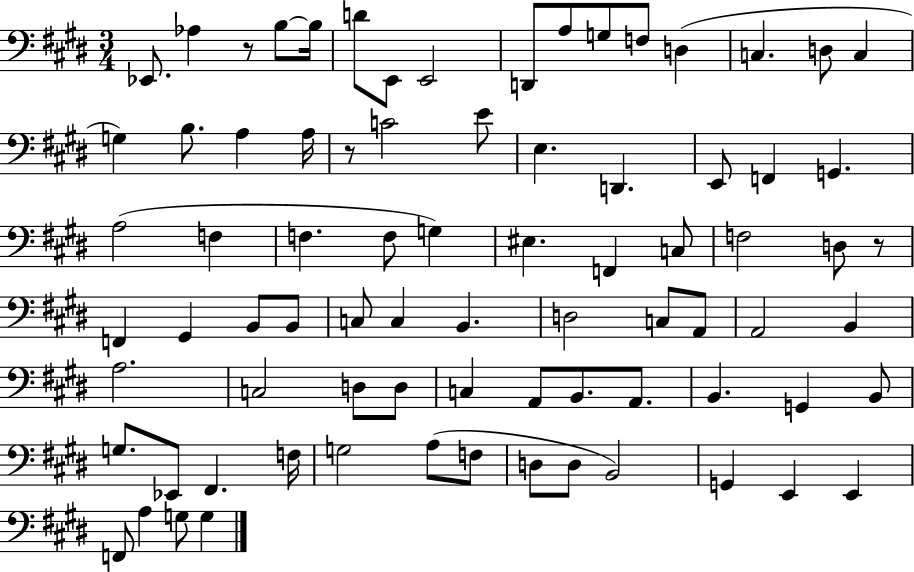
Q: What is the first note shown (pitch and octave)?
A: Eb2